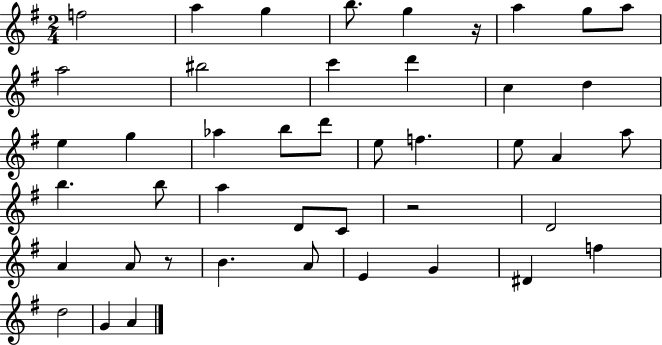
X:1
T:
M:2/4
L:1/8
K:G
=f4 | a2 g2 | b3/2 g2 z/2 | a2 g a |
a4 | ^b4 | c'2 d'2 | c2 d2 |
e2 g2 | _a2 b d' | e =f3 | e A2 a |
b3 b | a2 D C | z4 | D4 |
A2 A z | B3 A | E2 G2 | ^D2 =f2 |
d4 | G2 A2 |]